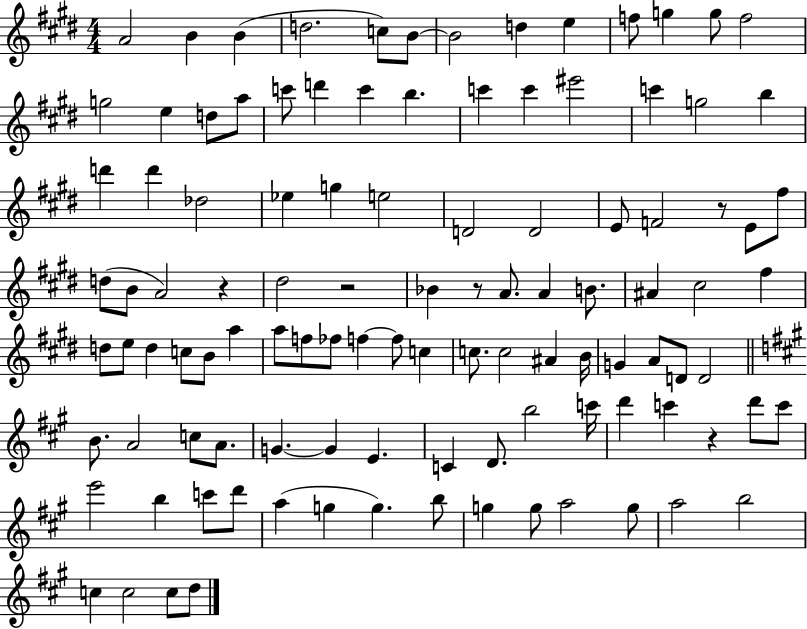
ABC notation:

X:1
T:
M:4/4
L:1/8
K:E
A4 B2 (B2 | =d6 =c) B- | B4 =d2 e2 | =f =g2 =g =f4 |
=g4 e2 =d a | =c' =d'2 =c'2 b3 | =c'2 =c'2 ^e'4 | =c'2 =g4 b2 |
=d'2 =d'2 _d4 | _e2 =g2 =e4 | =D4 =D4 | E =F4 z E ^f |
(=d B A4) z2 | d4 z4 | _B2 z A3/2 A2 =B3/2 | ^A2 c4 f2 |
=d e =d2 =c B a2 | a =f _f =f2- =f =c2 | =c3/2 =c4 ^A2 B/2 | =G2 A =D =D4 ||
K:A
B3/2 A4 =c A3/2 | =G3- =G2 E3 | =C2 D3/2 b4 =c'/2 | d'2 =c'2 z2 d' =c' |
e'4 b2 =c' d' | (a2 =g2 =g3) b | =g2 =g a4 =g | a4 b4 |
=c2 =c4 =c d |]